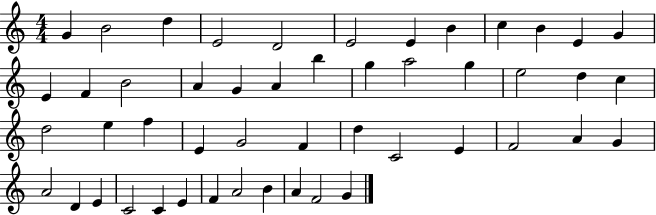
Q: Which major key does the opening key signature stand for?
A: C major